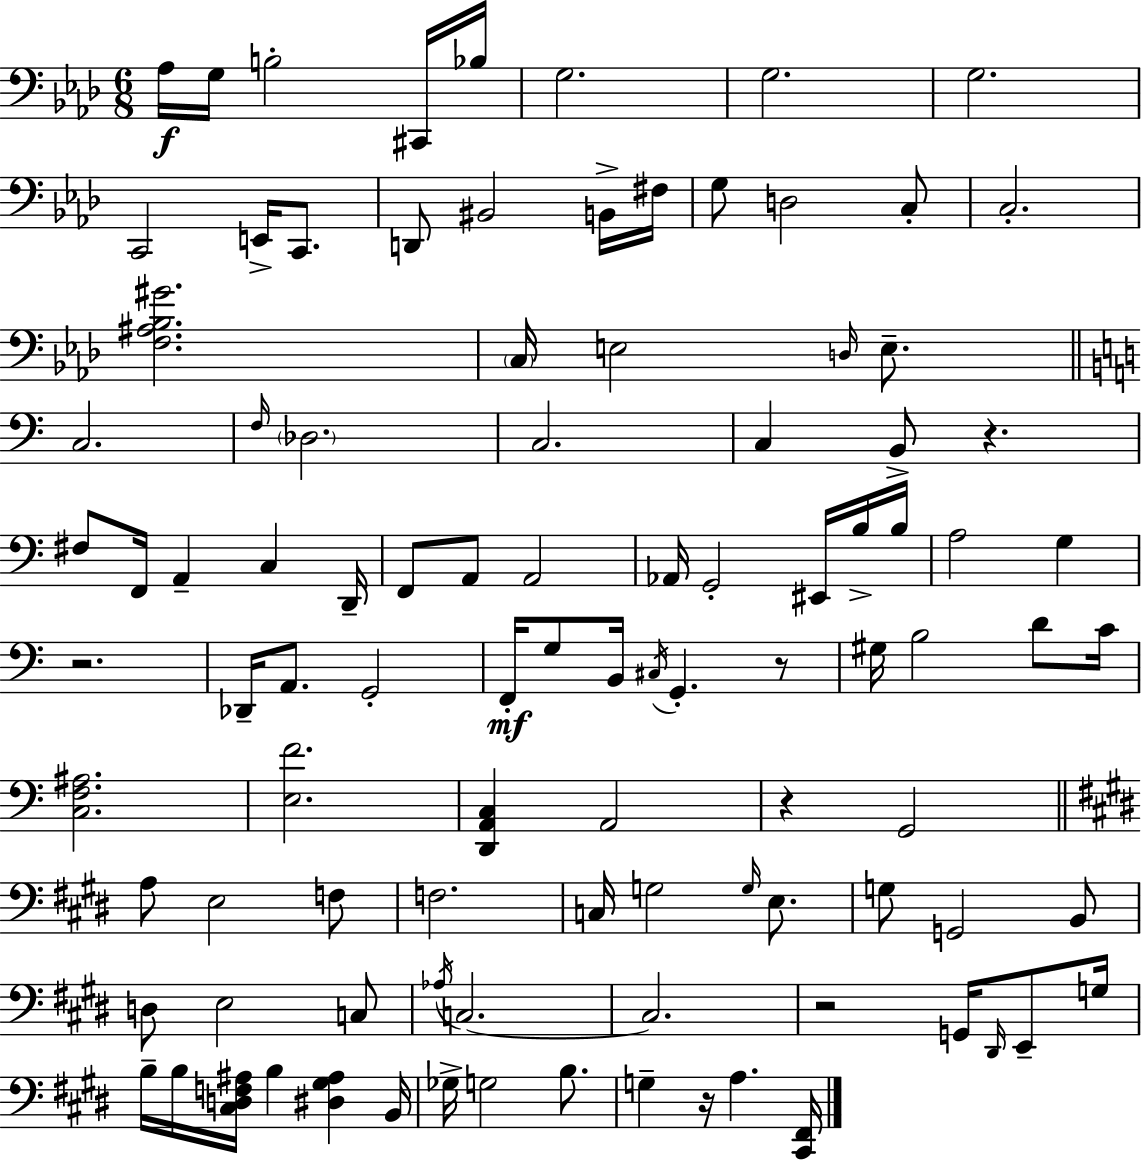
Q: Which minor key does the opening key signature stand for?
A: F minor